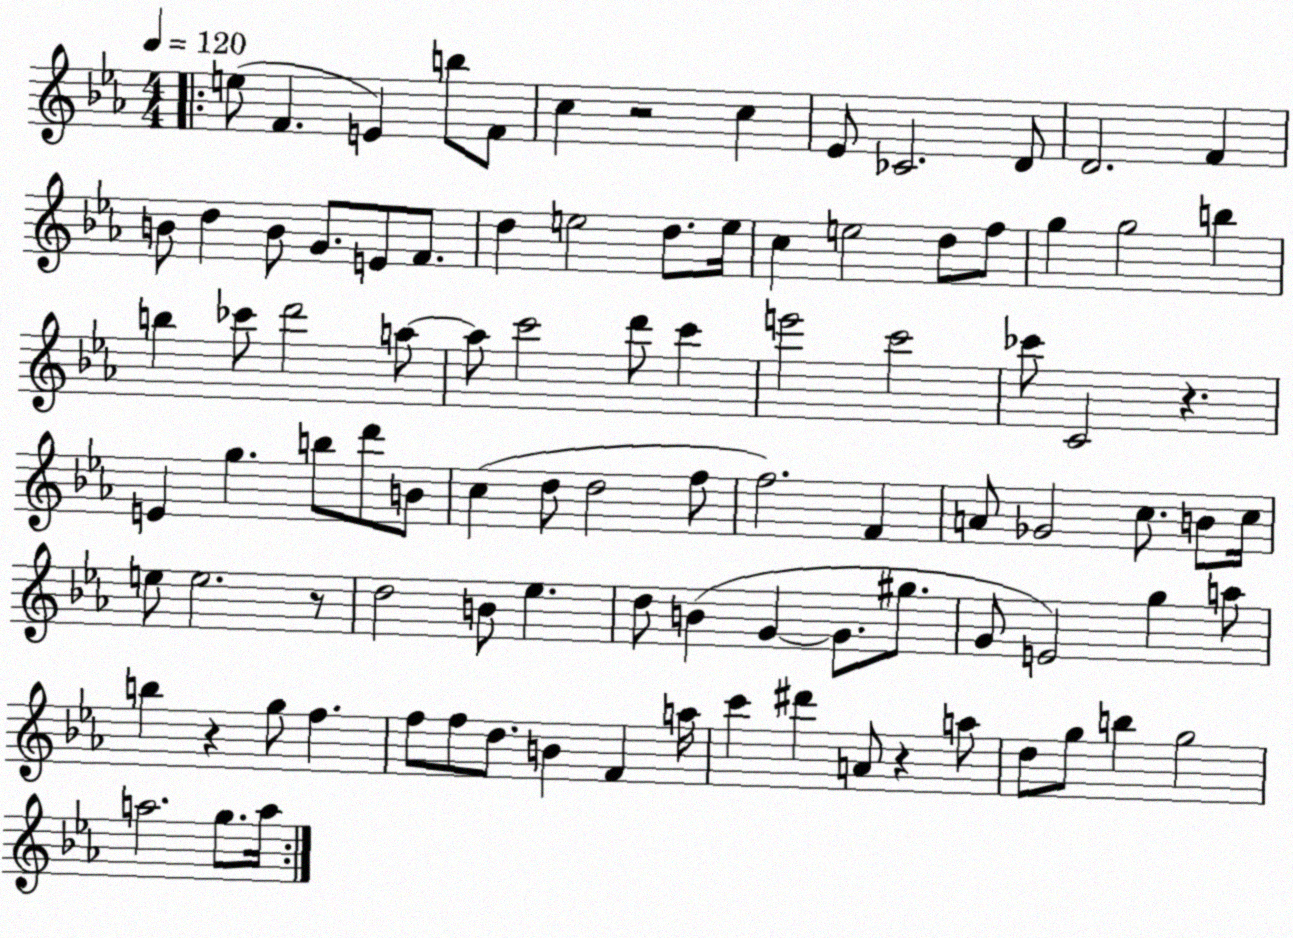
X:1
T:
M:4/4
L:1/8
Q:1/4=120
K:Eb
|: (=e F3 =E2) =b F | c2 z4 c2 | E _C6 D | D6 F2 |
=B d2 =B G3/2 =E F3/2 | d2 =e4 d3/2 =e/2 | c2 =e4 d f | g2 g4 =b2 |
=b2 _c' d'4 =a- | =a c'4 d' c'2 | =e'4 c'4 | _c' =C4 z3 |
=E2 g3 =b d' =B | (c2 d d4 f | f6) F2 | =A _G4 c3/2 =B c/2 |
=e =e6 z | d4 =B e3 | d (=B2 G2- G3/2 ^g3/2 | G =E4) g2 =a |
=b2 z2 g f3 | f f d3/2 =B2 F2 =a/2 | c'2 ^d'2 =A z2 =a | d g =b2 g4 |
=a6 g3/2 =a/2 :|